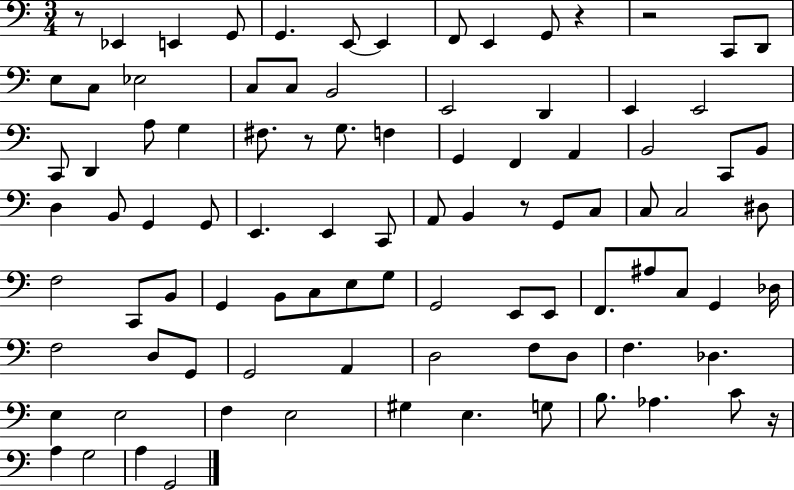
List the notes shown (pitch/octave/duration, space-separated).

R/e Eb2/q E2/q G2/e G2/q. E2/e E2/q F2/e E2/q G2/e R/q R/h C2/e D2/e E3/e C3/e Eb3/h C3/e C3/e B2/h E2/h D2/q E2/q E2/h C2/e D2/q A3/e G3/q F#3/e. R/e G3/e. F3/q G2/q F2/q A2/q B2/h C2/e B2/e D3/q B2/e G2/q G2/e E2/q. E2/q C2/e A2/e B2/q R/e G2/e C3/e C3/e C3/h D#3/e F3/h C2/e B2/e G2/q B2/e C3/e E3/e G3/e G2/h E2/e E2/e F2/e. A#3/e C3/e G2/q Db3/s F3/h D3/e G2/e G2/h A2/q D3/h F3/e D3/e F3/q. Db3/q. E3/q E3/h F3/q E3/h G#3/q E3/q. G3/e B3/e. Ab3/q. C4/e R/s A3/q G3/h A3/q G2/h